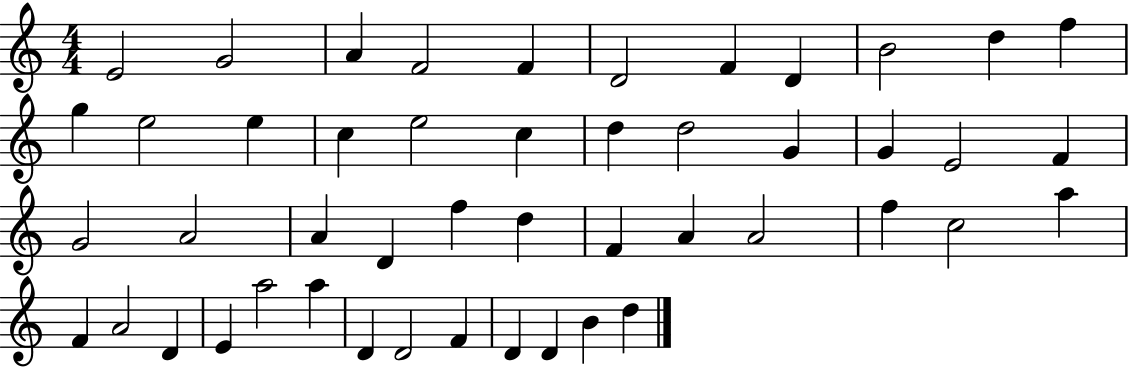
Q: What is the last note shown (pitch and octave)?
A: D5